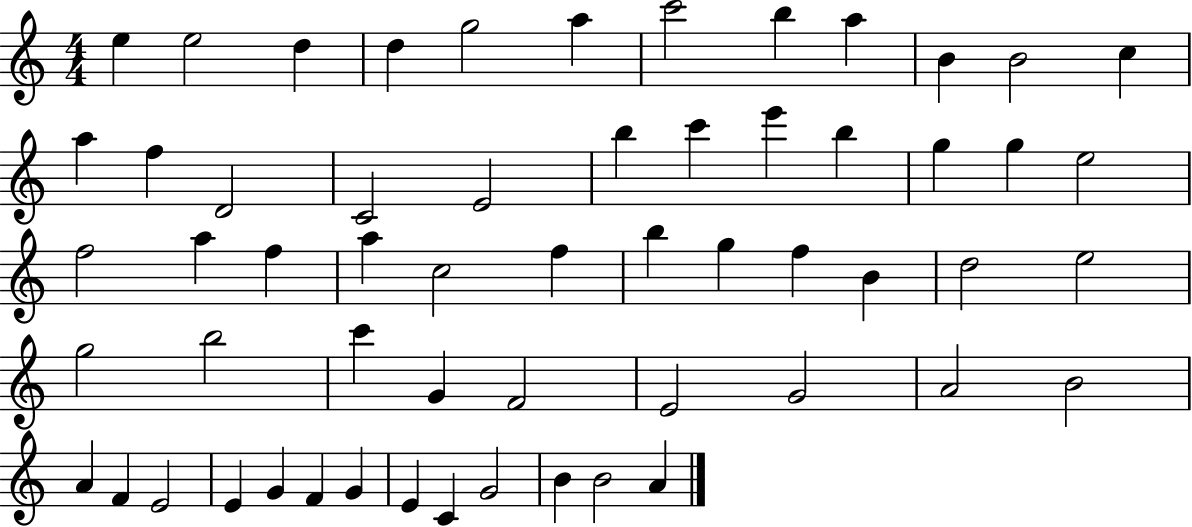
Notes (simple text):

E5/q E5/h D5/q D5/q G5/h A5/q C6/h B5/q A5/q B4/q B4/h C5/q A5/q F5/q D4/h C4/h E4/h B5/q C6/q E6/q B5/q G5/q G5/q E5/h F5/h A5/q F5/q A5/q C5/h F5/q B5/q G5/q F5/q B4/q D5/h E5/h G5/h B5/h C6/q G4/q F4/h E4/h G4/h A4/h B4/h A4/q F4/q E4/h E4/q G4/q F4/q G4/q E4/q C4/q G4/h B4/q B4/h A4/q